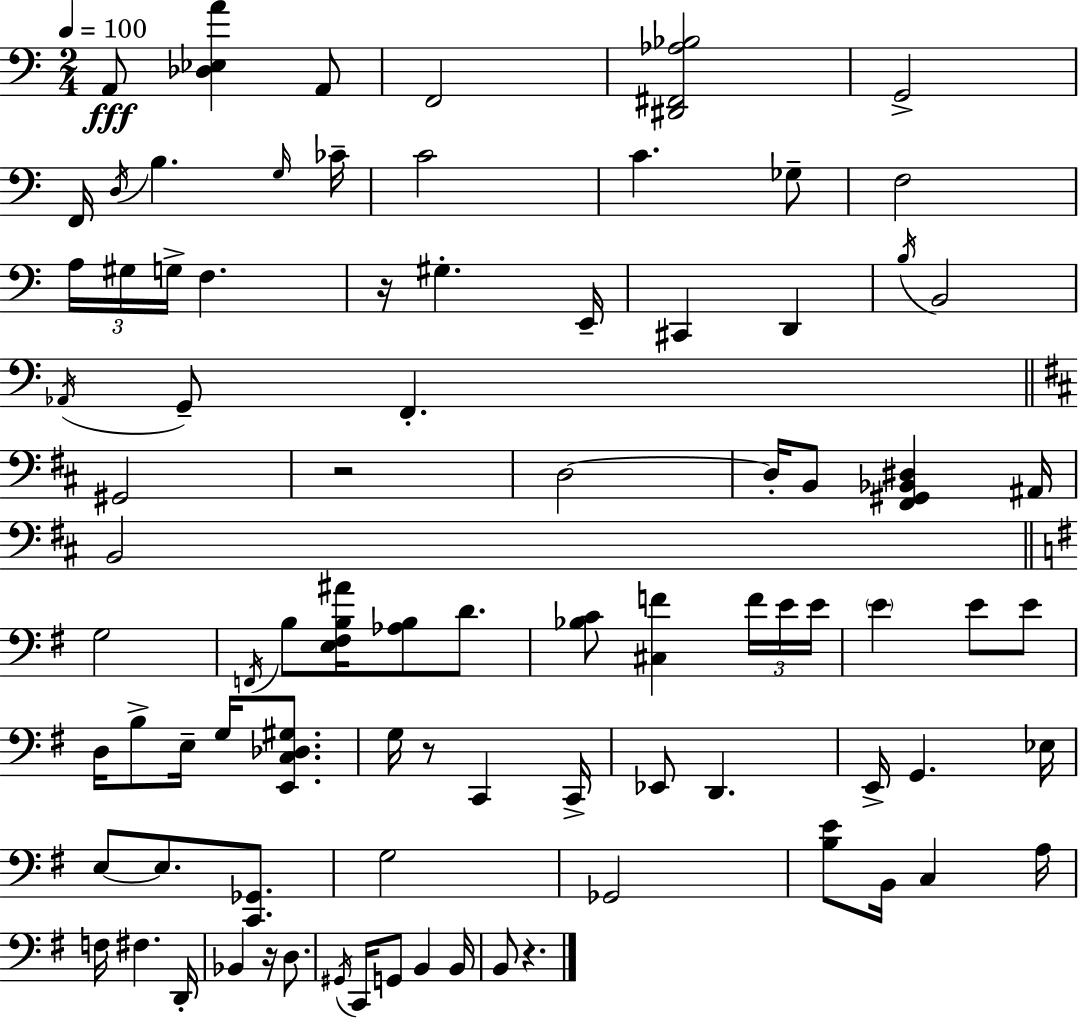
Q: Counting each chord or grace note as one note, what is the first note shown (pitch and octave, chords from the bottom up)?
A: A2